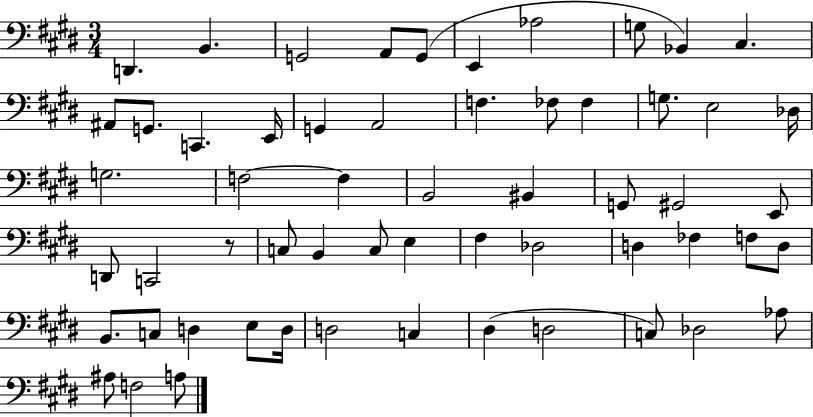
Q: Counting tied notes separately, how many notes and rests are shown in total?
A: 58